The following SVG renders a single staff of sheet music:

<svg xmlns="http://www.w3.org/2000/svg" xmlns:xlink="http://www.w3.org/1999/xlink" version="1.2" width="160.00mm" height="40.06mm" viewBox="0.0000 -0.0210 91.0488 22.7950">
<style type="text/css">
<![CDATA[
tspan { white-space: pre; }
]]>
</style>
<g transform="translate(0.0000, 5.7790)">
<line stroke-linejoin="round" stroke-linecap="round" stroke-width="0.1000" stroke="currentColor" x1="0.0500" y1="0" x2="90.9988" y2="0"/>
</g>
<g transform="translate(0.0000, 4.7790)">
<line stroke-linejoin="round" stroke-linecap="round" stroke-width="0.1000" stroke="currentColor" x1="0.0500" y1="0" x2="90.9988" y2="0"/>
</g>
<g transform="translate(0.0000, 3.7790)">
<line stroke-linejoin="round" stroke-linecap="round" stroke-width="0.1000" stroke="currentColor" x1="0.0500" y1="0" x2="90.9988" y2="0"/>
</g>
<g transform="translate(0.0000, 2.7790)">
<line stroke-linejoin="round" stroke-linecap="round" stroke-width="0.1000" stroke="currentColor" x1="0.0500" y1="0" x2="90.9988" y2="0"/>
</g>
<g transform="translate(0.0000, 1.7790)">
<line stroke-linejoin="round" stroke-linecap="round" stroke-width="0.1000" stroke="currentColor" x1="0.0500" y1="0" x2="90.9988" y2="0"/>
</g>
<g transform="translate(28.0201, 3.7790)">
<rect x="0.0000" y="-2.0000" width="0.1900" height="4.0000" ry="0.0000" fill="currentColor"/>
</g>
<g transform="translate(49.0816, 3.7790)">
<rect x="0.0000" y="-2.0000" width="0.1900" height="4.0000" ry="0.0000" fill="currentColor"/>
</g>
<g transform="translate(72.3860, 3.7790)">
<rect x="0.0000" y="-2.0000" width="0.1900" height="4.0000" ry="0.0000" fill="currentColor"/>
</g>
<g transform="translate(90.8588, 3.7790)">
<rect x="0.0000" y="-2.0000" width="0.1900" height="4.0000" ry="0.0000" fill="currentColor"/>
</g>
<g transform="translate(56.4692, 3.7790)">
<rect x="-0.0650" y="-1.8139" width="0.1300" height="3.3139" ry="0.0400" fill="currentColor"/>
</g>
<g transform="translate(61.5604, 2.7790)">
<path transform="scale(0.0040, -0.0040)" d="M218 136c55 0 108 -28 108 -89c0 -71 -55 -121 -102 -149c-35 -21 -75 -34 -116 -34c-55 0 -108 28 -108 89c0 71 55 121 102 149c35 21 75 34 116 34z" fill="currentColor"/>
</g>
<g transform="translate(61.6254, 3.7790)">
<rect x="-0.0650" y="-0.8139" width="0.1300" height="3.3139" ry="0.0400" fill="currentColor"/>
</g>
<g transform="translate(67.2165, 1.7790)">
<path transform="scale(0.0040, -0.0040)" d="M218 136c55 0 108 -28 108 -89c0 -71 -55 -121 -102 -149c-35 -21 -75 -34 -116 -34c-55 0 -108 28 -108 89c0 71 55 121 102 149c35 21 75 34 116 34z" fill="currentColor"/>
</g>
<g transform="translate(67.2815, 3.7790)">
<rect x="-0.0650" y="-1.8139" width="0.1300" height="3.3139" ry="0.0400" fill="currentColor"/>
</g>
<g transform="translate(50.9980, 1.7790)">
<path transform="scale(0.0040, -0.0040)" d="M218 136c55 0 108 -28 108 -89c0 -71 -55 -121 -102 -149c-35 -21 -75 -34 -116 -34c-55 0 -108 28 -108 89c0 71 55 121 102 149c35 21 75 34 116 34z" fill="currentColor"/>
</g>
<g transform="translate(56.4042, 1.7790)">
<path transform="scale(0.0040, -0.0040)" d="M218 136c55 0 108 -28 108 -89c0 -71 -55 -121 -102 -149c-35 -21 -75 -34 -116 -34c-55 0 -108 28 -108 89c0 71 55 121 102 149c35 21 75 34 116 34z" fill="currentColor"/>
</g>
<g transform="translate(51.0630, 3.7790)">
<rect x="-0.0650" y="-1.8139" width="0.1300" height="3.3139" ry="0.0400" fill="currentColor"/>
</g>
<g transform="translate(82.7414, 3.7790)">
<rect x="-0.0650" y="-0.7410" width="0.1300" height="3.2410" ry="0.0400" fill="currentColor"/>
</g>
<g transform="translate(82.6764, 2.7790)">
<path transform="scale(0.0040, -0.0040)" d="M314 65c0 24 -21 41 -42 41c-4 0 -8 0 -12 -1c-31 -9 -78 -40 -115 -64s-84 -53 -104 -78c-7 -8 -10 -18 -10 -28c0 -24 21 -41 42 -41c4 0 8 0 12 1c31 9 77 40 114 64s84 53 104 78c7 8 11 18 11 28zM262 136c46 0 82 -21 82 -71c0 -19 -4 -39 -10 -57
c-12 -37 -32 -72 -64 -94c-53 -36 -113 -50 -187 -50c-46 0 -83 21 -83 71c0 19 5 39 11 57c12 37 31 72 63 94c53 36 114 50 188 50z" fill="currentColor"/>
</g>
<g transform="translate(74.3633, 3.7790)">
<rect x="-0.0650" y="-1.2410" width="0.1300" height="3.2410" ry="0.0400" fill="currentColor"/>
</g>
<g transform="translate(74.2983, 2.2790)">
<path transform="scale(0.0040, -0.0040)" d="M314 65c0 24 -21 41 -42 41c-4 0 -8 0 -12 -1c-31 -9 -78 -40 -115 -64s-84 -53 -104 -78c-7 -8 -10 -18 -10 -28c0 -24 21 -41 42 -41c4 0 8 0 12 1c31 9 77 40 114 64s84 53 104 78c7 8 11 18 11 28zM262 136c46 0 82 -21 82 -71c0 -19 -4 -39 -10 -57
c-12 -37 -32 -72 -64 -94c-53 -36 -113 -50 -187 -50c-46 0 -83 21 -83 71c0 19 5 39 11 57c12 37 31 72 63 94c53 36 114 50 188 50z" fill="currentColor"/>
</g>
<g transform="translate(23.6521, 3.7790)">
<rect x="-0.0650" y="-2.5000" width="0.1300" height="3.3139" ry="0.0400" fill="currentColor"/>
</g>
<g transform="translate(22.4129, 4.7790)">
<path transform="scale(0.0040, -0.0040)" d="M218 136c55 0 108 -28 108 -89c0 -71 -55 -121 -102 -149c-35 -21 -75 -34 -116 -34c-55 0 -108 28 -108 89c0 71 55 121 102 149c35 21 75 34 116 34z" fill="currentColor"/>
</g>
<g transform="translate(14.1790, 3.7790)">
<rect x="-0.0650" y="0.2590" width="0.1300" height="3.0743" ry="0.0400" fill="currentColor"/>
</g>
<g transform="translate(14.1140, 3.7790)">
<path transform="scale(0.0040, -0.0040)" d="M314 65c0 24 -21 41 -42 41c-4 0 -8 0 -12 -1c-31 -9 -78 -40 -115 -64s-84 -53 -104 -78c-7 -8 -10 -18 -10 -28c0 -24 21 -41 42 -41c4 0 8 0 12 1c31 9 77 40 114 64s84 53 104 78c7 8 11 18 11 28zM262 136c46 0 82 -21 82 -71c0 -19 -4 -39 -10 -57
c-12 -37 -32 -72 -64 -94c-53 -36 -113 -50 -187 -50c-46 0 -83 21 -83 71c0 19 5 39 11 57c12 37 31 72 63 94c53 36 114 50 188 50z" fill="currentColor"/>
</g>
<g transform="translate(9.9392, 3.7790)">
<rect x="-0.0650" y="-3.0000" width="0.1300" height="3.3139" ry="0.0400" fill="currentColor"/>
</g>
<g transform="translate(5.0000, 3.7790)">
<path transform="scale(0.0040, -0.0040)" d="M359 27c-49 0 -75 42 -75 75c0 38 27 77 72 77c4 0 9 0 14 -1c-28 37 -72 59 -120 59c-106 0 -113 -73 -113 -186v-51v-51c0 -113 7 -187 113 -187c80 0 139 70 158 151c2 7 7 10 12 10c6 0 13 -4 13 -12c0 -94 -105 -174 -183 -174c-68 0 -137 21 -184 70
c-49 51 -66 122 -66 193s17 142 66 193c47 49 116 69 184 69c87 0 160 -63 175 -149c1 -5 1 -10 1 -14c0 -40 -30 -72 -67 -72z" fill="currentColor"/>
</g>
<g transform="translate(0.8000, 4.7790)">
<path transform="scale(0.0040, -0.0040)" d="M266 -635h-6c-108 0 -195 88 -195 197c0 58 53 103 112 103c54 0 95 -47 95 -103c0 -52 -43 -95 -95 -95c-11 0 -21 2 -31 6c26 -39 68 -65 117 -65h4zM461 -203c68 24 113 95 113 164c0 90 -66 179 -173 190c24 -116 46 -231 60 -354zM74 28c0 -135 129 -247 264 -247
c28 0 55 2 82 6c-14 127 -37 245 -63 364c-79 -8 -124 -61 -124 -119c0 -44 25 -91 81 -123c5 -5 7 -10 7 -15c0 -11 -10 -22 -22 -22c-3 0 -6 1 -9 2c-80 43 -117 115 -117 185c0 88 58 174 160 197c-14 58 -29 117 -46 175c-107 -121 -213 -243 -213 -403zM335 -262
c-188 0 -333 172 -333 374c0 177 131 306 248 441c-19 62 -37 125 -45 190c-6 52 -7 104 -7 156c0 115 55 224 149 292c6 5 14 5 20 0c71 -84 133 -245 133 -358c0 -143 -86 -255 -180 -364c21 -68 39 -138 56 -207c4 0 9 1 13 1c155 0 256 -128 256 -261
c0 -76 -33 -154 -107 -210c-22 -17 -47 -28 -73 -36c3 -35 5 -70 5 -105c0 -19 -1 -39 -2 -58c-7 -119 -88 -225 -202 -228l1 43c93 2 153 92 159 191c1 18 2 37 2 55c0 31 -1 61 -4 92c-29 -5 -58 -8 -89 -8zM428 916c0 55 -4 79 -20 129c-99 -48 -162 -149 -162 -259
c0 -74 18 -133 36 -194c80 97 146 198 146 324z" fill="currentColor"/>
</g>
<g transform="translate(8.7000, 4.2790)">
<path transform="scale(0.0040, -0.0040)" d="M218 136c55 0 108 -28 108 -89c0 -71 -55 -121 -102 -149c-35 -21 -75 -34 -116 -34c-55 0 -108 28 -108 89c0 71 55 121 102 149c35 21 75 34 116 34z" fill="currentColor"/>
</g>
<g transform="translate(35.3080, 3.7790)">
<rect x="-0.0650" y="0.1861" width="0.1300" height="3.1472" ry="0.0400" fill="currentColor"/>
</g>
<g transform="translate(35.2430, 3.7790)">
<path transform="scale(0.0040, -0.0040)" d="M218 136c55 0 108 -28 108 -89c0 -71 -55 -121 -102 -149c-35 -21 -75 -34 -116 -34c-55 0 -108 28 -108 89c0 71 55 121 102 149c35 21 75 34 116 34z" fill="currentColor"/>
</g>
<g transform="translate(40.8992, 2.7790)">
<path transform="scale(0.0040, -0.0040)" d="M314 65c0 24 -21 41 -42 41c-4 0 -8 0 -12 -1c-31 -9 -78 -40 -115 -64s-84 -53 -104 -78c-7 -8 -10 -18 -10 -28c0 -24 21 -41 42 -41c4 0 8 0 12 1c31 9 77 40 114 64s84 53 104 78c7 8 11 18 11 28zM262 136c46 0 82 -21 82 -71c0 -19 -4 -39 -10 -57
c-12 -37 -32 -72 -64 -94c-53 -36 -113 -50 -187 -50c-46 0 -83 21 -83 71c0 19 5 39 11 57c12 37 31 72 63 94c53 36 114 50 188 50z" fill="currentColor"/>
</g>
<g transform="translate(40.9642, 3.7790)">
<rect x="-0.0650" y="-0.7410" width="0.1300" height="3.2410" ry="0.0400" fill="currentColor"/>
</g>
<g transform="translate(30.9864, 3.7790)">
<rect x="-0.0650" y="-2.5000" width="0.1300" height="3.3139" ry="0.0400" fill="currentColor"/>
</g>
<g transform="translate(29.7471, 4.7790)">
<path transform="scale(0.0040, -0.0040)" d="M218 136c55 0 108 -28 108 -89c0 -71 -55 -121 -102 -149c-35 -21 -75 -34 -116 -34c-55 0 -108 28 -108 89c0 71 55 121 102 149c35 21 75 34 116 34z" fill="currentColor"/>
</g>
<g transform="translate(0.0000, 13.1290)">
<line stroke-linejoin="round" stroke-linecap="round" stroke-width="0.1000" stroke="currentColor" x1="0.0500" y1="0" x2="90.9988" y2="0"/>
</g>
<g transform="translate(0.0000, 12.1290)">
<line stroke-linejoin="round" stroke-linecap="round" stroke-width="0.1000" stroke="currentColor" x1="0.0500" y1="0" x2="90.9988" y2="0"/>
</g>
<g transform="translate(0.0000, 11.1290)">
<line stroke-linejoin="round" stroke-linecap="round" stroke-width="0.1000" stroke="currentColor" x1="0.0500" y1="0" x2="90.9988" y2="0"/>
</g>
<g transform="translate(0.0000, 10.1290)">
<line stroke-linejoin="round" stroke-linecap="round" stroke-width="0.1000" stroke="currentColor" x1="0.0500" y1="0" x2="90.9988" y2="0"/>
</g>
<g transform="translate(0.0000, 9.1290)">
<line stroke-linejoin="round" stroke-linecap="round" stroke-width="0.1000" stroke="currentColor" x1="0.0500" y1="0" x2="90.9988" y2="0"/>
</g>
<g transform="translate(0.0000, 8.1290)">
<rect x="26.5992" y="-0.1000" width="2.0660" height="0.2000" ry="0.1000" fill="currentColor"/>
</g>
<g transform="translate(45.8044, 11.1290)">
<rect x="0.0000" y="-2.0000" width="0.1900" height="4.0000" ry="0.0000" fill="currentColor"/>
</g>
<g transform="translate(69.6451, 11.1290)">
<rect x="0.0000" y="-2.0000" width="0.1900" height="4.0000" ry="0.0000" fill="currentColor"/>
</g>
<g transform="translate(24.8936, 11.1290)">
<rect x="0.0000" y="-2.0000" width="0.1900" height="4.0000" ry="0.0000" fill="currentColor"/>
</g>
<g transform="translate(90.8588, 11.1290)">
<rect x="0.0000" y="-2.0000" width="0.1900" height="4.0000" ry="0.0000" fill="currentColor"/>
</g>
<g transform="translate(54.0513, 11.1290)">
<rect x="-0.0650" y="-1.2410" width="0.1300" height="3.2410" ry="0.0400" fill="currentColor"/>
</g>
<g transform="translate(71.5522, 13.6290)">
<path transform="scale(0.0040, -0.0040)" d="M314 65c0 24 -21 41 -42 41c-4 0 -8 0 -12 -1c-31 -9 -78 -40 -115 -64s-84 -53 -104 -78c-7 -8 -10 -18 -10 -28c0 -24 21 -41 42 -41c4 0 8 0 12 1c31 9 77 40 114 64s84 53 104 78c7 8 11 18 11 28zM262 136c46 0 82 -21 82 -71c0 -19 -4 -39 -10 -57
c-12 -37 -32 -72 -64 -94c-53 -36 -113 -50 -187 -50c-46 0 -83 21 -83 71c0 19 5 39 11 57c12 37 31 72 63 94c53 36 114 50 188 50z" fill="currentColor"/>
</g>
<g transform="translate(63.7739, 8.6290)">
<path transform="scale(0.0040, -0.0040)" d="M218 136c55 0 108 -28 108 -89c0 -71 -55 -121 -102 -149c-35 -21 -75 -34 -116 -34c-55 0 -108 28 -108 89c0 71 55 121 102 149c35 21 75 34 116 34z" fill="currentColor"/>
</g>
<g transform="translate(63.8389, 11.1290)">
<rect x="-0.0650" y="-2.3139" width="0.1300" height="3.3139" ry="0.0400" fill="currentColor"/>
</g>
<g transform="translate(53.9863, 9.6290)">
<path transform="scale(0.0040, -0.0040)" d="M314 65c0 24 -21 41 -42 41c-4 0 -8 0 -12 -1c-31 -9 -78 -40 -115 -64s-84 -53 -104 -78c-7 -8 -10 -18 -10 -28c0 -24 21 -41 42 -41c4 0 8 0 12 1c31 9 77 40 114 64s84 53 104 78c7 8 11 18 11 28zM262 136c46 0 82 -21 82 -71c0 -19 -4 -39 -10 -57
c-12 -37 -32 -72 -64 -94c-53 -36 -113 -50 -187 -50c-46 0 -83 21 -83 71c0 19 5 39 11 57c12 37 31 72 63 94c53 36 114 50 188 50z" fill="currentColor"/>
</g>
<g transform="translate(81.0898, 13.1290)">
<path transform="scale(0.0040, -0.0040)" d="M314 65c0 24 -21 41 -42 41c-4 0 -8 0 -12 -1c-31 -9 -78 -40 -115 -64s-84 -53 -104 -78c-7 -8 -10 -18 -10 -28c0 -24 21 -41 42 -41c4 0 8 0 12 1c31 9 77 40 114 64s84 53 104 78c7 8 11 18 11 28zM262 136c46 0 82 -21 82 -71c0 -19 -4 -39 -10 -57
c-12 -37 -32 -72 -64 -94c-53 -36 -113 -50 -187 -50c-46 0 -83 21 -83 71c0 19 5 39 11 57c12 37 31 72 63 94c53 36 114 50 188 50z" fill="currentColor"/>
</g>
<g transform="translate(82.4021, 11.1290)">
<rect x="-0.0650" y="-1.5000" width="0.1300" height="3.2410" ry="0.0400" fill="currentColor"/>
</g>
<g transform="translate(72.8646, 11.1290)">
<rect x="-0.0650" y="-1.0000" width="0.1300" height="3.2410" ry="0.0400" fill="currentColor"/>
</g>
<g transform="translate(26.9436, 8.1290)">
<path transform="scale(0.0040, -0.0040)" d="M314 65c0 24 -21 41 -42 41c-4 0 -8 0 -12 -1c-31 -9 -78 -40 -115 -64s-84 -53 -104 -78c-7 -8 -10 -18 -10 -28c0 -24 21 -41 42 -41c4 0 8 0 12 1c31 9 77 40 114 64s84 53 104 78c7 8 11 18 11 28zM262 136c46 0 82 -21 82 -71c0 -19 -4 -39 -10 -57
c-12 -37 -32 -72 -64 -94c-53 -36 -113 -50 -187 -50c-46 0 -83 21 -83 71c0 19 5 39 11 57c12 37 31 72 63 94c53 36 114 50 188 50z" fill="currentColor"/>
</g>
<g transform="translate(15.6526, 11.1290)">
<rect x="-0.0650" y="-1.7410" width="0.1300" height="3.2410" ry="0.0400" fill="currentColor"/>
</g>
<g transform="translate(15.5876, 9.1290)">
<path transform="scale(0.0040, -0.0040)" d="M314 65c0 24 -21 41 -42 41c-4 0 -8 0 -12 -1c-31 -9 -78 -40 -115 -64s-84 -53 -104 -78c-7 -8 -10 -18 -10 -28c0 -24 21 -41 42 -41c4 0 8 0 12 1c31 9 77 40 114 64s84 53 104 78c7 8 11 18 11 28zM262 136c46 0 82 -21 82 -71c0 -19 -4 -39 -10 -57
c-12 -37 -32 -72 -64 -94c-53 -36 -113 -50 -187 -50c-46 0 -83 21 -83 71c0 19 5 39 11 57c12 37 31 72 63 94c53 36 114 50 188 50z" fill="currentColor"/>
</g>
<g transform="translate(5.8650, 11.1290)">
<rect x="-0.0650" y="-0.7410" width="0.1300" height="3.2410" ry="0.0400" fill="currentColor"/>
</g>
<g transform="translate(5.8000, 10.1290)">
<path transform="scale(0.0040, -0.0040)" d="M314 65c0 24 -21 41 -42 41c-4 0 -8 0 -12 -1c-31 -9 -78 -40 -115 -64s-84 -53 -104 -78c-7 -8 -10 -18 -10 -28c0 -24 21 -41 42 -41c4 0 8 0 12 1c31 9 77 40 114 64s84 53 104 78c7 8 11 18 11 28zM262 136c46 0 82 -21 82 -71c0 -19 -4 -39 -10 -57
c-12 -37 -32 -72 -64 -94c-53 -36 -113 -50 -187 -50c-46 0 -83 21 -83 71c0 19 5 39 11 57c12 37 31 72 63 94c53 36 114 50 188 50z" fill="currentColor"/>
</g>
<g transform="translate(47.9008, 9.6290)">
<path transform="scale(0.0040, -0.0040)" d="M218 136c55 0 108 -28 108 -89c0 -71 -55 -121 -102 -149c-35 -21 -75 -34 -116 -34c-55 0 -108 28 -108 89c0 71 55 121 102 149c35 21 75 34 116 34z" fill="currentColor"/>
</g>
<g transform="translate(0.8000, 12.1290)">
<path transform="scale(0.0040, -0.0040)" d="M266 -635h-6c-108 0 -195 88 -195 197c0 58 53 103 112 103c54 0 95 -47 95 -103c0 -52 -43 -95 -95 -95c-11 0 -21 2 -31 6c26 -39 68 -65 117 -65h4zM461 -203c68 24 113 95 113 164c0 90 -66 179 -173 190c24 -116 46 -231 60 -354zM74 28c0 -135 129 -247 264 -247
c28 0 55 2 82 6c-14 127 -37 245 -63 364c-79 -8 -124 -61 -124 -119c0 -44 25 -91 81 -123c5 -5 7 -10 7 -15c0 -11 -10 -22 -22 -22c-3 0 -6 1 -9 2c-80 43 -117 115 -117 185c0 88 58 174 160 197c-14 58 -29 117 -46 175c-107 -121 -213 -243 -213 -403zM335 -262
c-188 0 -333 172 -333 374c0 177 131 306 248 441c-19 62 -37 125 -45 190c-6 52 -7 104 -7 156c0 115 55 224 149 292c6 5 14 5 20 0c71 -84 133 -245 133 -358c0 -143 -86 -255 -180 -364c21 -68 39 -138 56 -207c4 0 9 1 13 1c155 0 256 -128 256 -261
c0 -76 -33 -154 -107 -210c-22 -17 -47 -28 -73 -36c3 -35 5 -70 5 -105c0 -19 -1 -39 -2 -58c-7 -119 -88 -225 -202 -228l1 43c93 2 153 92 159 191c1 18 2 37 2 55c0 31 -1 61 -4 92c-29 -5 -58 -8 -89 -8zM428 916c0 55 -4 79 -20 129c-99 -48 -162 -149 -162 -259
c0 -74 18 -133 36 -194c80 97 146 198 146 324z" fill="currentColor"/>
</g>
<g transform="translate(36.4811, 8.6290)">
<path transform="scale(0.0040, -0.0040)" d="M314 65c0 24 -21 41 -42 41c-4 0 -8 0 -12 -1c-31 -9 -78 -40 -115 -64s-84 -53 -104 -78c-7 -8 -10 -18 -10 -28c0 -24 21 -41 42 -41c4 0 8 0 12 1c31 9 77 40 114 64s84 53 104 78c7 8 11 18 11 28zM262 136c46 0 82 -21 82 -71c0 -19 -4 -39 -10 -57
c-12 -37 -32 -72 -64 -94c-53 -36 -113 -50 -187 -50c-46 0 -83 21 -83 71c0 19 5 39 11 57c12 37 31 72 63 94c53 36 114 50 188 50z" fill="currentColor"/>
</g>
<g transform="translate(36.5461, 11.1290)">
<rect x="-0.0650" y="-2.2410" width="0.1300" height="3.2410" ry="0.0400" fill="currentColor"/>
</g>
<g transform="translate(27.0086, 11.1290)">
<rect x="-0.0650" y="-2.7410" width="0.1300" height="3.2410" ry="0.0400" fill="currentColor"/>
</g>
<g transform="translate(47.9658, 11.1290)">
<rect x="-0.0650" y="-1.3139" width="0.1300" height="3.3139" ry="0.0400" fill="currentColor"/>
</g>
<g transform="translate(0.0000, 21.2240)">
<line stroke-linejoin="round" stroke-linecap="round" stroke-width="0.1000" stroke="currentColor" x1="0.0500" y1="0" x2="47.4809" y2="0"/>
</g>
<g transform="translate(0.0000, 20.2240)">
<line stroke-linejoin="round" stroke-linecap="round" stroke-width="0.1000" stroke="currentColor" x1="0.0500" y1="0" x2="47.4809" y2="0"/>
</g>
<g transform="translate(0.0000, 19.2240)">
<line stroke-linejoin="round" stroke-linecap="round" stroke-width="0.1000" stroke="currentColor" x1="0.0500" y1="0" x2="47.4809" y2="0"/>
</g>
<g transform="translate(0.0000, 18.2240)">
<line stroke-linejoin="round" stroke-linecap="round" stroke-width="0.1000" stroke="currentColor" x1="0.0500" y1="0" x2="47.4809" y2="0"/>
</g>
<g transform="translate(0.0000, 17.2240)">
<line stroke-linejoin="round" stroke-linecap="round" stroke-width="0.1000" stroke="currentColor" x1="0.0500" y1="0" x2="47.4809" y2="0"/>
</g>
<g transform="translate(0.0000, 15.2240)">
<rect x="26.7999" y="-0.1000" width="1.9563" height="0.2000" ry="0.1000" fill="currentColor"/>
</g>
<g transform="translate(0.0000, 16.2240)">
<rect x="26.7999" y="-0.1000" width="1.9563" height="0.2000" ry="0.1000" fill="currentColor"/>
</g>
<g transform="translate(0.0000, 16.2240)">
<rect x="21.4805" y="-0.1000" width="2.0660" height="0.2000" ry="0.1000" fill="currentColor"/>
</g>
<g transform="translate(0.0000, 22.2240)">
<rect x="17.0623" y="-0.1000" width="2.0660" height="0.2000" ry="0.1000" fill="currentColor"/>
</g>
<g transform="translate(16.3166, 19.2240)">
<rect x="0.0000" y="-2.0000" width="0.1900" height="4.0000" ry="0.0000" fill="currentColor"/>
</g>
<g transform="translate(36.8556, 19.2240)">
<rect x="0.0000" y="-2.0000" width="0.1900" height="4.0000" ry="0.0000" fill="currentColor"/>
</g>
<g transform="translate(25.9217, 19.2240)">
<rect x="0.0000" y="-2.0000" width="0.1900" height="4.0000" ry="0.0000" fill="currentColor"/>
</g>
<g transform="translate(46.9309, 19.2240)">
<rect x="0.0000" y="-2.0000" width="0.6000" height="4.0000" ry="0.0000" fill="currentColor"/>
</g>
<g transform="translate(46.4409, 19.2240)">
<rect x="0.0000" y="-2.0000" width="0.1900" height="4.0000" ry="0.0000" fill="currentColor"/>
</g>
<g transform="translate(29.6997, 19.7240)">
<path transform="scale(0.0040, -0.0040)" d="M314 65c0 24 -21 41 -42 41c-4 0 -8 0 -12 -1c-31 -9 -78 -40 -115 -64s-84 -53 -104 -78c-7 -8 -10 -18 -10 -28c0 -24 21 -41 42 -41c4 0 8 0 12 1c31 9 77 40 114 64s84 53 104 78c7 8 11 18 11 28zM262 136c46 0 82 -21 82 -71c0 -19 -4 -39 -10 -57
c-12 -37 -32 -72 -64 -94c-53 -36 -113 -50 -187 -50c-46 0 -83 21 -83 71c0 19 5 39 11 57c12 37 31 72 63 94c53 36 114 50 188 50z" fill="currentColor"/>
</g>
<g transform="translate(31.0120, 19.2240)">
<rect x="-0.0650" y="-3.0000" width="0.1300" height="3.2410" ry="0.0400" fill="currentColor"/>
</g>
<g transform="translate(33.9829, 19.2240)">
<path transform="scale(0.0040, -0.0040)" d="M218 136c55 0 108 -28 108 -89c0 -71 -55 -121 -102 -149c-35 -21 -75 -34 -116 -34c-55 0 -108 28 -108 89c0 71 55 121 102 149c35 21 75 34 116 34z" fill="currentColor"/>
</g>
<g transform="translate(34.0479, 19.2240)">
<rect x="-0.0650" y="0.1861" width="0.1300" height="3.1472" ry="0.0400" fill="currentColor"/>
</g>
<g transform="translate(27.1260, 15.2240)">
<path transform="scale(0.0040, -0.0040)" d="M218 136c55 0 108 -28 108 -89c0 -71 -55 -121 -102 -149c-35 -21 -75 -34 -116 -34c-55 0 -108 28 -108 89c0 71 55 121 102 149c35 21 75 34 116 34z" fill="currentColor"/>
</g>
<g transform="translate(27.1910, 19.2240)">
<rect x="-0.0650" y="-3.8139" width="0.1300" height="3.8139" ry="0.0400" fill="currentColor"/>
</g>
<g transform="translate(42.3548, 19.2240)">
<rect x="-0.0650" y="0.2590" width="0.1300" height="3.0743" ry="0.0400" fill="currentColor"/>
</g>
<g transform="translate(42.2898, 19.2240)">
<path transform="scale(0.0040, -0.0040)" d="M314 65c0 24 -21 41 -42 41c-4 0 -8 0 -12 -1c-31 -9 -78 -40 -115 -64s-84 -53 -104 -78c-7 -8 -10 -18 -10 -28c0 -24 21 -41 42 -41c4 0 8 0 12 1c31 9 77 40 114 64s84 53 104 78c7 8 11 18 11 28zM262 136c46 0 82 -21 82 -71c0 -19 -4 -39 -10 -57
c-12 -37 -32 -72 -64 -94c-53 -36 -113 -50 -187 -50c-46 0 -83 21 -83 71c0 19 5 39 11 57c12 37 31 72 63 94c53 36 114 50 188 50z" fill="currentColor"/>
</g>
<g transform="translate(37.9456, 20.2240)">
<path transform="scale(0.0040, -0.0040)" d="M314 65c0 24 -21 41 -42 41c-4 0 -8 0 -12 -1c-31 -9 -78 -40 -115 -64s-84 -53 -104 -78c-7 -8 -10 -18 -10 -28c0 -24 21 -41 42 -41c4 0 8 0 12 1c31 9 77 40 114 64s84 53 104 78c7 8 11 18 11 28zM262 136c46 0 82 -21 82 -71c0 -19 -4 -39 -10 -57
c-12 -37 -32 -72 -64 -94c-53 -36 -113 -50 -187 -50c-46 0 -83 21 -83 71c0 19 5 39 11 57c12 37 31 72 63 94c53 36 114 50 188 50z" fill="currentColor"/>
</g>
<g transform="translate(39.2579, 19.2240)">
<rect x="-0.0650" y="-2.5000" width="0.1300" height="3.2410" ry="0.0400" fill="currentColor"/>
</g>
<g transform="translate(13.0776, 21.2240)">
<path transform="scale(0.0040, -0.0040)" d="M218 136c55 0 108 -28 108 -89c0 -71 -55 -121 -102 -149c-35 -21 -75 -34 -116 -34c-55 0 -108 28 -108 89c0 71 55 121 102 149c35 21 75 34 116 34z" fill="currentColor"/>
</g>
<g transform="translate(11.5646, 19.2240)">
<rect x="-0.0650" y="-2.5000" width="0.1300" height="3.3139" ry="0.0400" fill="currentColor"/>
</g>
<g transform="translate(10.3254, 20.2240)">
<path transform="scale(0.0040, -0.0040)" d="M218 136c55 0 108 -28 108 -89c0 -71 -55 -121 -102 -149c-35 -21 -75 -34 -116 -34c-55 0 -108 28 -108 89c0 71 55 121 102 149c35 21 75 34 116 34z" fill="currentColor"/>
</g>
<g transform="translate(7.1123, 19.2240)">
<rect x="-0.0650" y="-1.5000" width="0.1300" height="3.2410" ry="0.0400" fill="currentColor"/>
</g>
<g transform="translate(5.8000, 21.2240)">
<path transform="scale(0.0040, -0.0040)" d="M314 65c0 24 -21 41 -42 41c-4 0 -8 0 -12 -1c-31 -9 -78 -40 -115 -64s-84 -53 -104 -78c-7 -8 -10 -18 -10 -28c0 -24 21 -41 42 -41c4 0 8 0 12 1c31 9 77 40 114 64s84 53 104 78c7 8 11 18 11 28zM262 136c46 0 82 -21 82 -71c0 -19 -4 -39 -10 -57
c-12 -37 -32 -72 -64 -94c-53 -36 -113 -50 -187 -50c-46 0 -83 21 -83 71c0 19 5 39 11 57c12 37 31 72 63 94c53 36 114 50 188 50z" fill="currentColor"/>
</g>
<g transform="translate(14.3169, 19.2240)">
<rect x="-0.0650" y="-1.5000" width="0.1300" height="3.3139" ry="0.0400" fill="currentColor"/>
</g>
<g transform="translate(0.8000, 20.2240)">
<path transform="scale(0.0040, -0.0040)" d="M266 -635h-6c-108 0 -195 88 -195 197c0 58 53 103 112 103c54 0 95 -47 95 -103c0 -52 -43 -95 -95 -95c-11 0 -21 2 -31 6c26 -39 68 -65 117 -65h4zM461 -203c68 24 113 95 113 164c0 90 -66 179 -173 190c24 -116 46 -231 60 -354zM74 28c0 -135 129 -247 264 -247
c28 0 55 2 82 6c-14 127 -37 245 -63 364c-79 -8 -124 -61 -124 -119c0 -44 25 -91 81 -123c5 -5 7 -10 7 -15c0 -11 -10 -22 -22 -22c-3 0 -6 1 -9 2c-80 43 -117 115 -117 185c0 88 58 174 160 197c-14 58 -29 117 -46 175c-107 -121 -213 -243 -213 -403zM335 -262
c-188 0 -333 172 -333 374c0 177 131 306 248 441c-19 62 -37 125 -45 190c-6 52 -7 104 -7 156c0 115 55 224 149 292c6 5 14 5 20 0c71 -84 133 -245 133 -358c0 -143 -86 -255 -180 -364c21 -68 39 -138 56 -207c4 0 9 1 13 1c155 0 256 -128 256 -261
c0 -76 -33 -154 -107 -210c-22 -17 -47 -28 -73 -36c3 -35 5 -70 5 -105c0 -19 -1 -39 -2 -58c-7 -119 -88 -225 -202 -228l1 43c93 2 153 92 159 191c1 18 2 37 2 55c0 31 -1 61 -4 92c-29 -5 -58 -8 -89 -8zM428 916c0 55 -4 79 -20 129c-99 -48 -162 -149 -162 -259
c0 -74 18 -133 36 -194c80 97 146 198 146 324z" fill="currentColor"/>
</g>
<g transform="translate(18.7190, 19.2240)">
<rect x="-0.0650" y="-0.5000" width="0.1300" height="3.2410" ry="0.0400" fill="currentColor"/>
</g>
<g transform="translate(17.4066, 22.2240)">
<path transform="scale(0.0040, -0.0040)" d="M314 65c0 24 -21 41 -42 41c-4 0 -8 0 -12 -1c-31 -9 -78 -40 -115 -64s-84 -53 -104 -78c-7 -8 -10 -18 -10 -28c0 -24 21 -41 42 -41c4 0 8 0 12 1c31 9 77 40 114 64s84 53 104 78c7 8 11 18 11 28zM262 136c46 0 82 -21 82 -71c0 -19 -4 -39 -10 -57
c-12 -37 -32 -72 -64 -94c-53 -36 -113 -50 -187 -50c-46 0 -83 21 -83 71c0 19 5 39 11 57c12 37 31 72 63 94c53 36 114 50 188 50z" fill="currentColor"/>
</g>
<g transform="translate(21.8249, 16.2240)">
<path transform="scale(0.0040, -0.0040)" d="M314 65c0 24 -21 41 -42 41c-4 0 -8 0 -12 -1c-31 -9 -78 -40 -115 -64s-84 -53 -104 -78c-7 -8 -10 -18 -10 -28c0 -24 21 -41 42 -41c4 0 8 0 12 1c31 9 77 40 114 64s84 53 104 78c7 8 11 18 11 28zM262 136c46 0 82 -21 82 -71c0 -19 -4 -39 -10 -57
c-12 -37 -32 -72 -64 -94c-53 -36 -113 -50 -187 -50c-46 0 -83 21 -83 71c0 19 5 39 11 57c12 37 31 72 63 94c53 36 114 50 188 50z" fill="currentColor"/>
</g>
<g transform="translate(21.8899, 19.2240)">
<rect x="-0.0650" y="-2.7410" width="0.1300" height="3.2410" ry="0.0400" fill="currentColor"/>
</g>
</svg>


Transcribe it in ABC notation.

X:1
T:
M:C
L:1/8
K:C
A2 B4 G2 | G2 B2 d4 | f2 f2 d2 f2 | e4 d4 |
d4 f4 | a4 g4 | e2 e4 g2 | D4 E4 |
E4 G2 E2 | C4 a4 | c'2 A4 B2 | G4 B4 |]